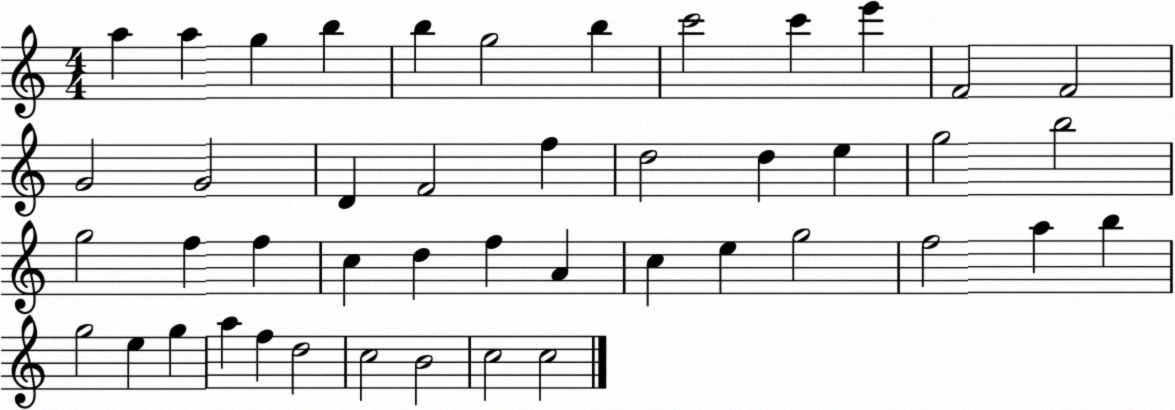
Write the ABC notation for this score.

X:1
T:
M:4/4
L:1/8
K:C
a2 a2 g2 b2 | b2 g4 b2 | c'4 c'2 e'2 | F4 F4 |
G4 G4 | D2 F4 f2 | d4 d2 e2 | g4 b4 |
g4 f2 f2 | c2 d2 f2 A2 | c2 e2 g4 | f4 a2 b2 |
g4 e2 g2 | a2 f2 d4 | c4 B4 | c4 c4 |]